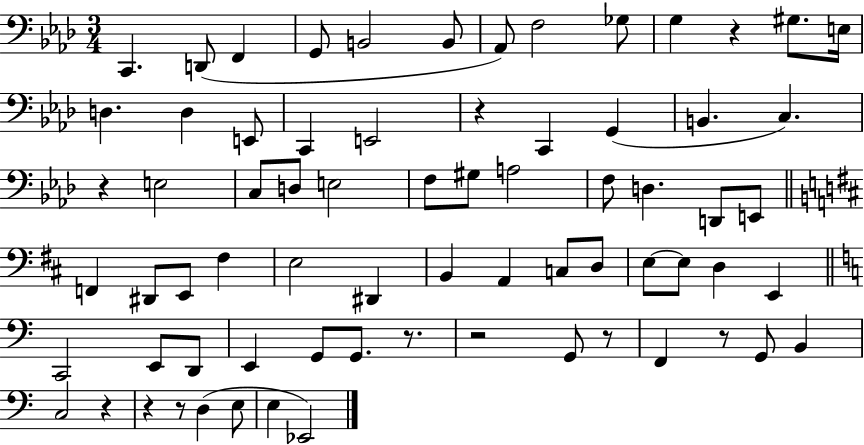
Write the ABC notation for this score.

X:1
T:
M:3/4
L:1/8
K:Ab clef=bass
C,,3 (=D,, F,,2 | G,, =B,,4 =B,, | A,,) F,4 _G, | G,2 z2 ^G,3/2 =E,/2 |
=D,3 =D,2 =E,, | C,,2 =E,,4 | z2 C,,2 (G,,2 | =B,,3 C,3) |
z2 =E,4 | C, =D, =E,4 | F, ^G, =A,4 | F, =D,3 =D,, =E,, ||
K:Bm clef=bass
=F,,2 ^D,, E,, ^F,2 | E,4 ^D,,2 | B,,2 A,,2 =C, D, | E,- E, D,2 E,,2 ||
K:C clef=bass
C,,4 E,, D,, | E,,2 G,, G,,3/2 z3/2 | z4 G,, z | F,,2 z G,, B,,2 |
C,4 z2 | z2 z (D,2 E, | E,2 _E,,4) |]